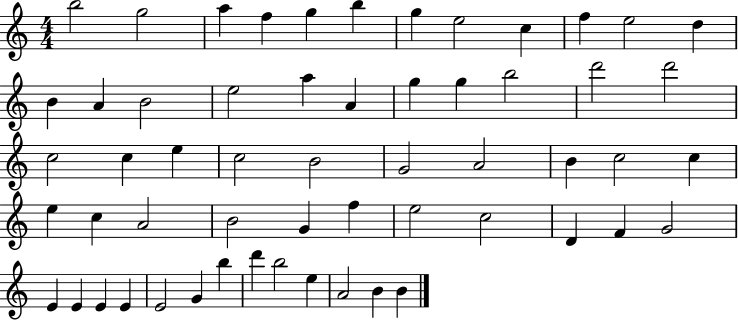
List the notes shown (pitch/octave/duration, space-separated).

B5/h G5/h A5/q F5/q G5/q B5/q G5/q E5/h C5/q F5/q E5/h D5/q B4/q A4/q B4/h E5/h A5/q A4/q G5/q G5/q B5/h D6/h D6/h C5/h C5/q E5/q C5/h B4/h G4/h A4/h B4/q C5/h C5/q E5/q C5/q A4/h B4/h G4/q F5/q E5/h C5/h D4/q F4/q G4/h E4/q E4/q E4/q E4/q E4/h G4/q B5/q D6/q B5/h E5/q A4/h B4/q B4/q